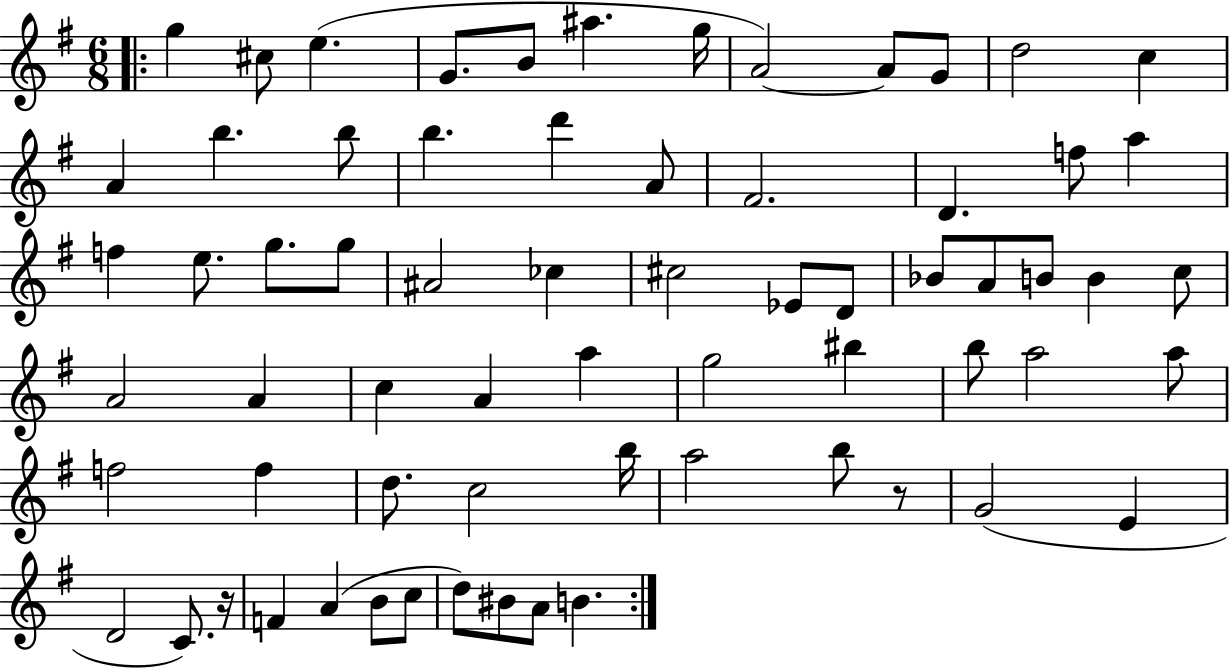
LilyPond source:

{
  \clef treble
  \numericTimeSignature
  \time 6/8
  \key g \major
  \repeat volta 2 { \bar ".|:" g''4 cis''8 e''4.( | g'8. b'8 ais''4. g''16 | a'2~) a'8 g'8 | d''2 c''4 | \break a'4 b''4. b''8 | b''4. d'''4 a'8 | fis'2. | d'4. f''8 a''4 | \break f''4 e''8. g''8. g''8 | ais'2 ces''4 | cis''2 ees'8 d'8 | bes'8 a'8 b'8 b'4 c''8 | \break a'2 a'4 | c''4 a'4 a''4 | g''2 bis''4 | b''8 a''2 a''8 | \break f''2 f''4 | d''8. c''2 b''16 | a''2 b''8 r8 | g'2( e'4 | \break d'2 c'8.) r16 | f'4 a'4( b'8 c''8 | d''8) bis'8 a'8 b'4. | }
}